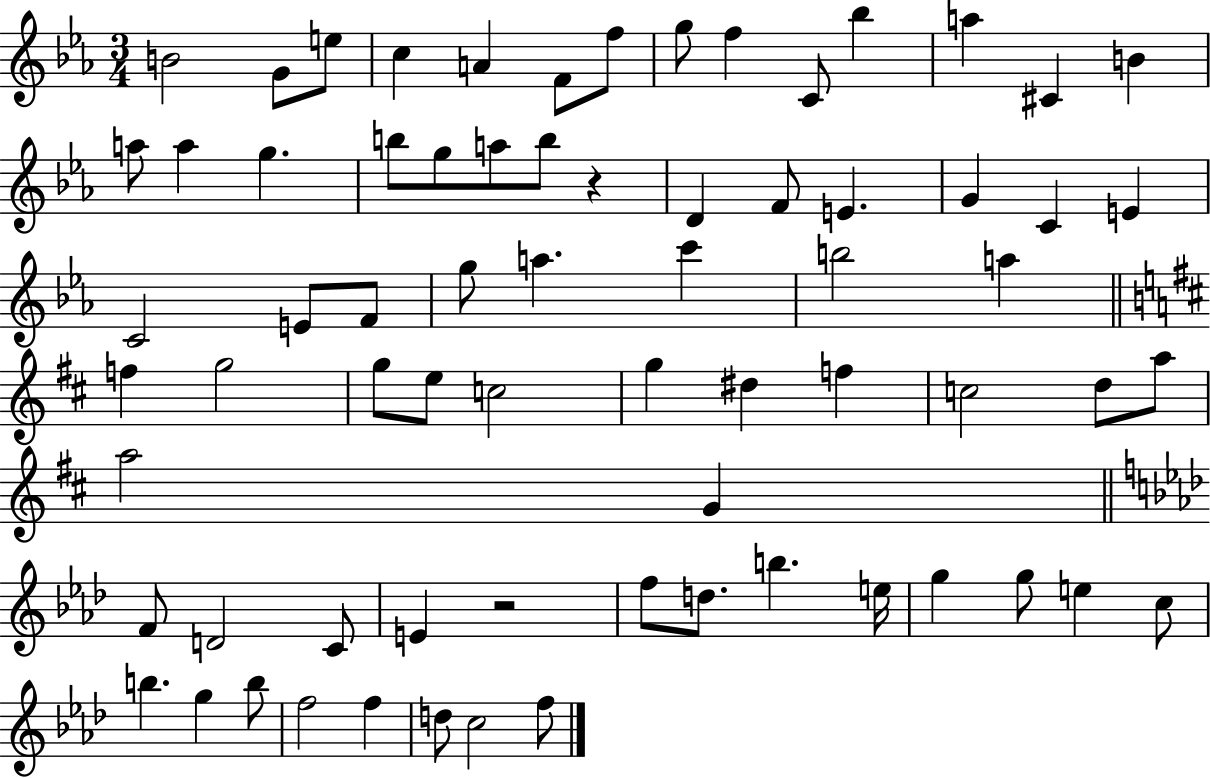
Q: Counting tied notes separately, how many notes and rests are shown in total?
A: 70